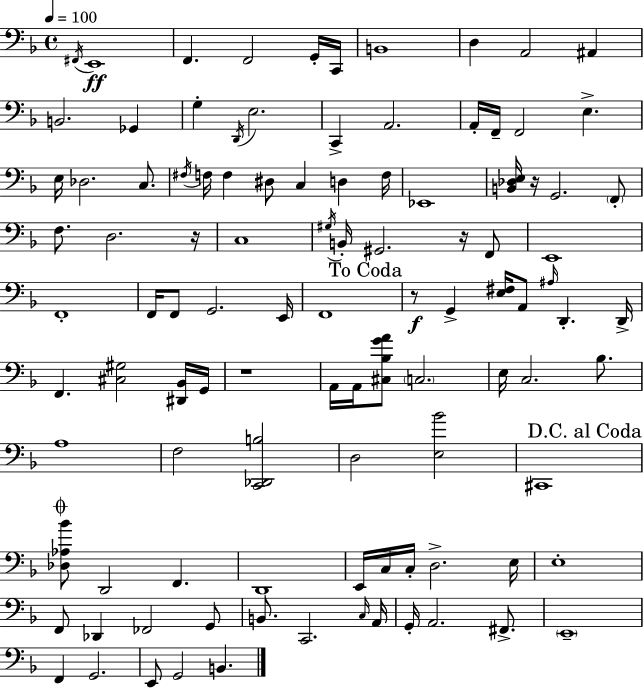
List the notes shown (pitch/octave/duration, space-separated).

{F#2/s} E2/w F2/q. F2/h G2/s C2/s B2/w D3/q A2/h A#2/q B2/h. Gb2/q G3/q {D2/s} E3/h. C2/q A2/h. A2/s F2/s F2/h E3/q. E3/s Db3/h. C3/e. {F#3/s} F3/s F3/q D#3/e C3/q D3/q F3/s Eb2/w [B2,Db3,E3]/s R/s G2/h. F2/e F3/e. D3/h. R/s C3/w {G#3/s} B2/s G#2/h. R/s F2/e E2/w F2/w F2/s F2/e G2/h. E2/s F2/w R/e G2/q [E3,F#3]/s A2/e {A#3/s} D2/q. D2/s F2/q. [C#3,G#3]/h [D#2,Bb2]/s G2/s R/w A2/s A2/s [C#3,Bb3,G4,A4]/e C3/h. E3/s C3/h. Bb3/e. A3/w F3/h [C2,Db2,B3]/h D3/h [E3,Bb4]/h C#2/w [Db3,Ab3,Bb4]/e D2/h F2/q. D2/w E2/s C3/s C3/s D3/h. E3/s E3/w F2/e Db2/q Fb2/h G2/e B2/e. C2/h. {C3/s} A2/s G2/s A2/h. F#2/e. E2/w F2/q G2/h. E2/e G2/h B2/q.